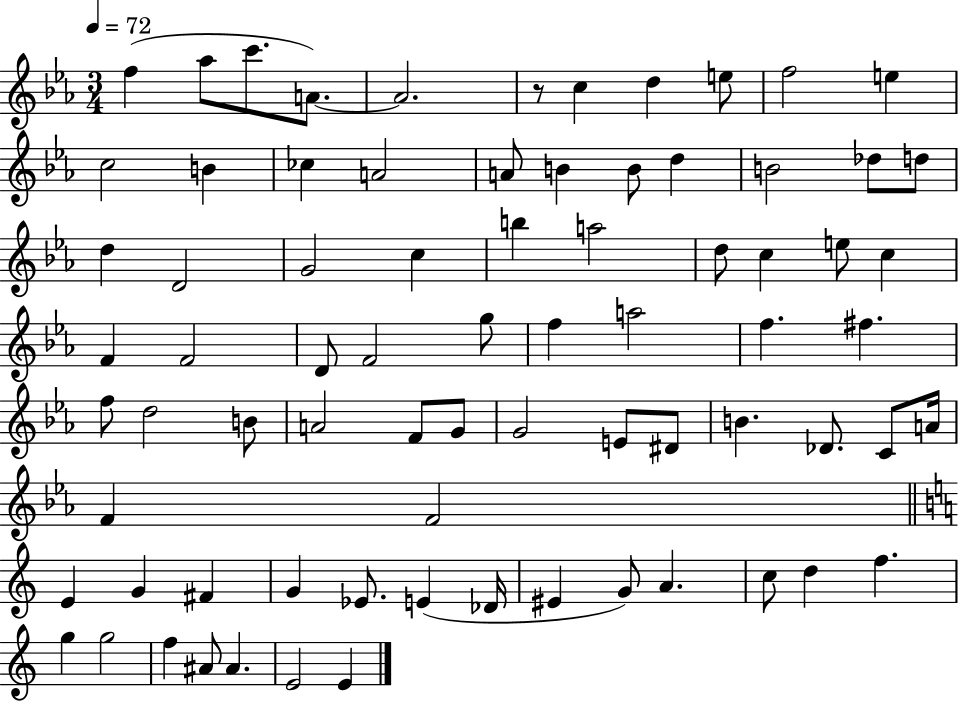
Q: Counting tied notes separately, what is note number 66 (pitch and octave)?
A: C5